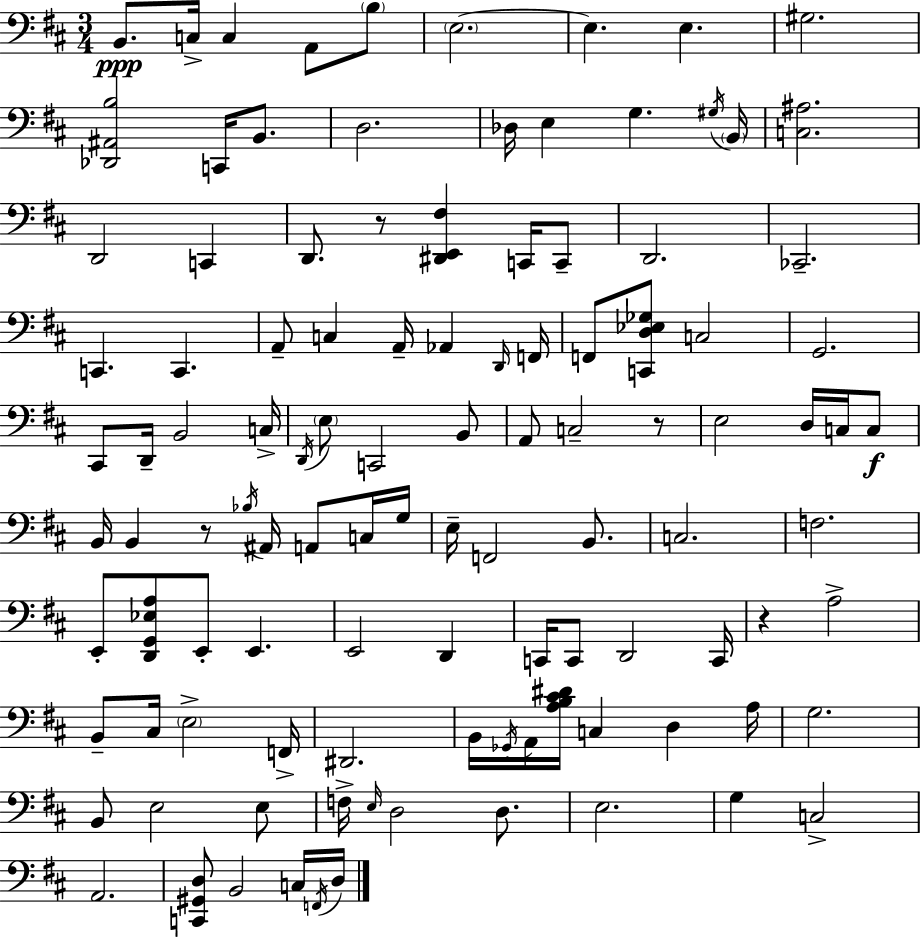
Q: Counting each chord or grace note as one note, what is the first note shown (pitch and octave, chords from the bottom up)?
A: B2